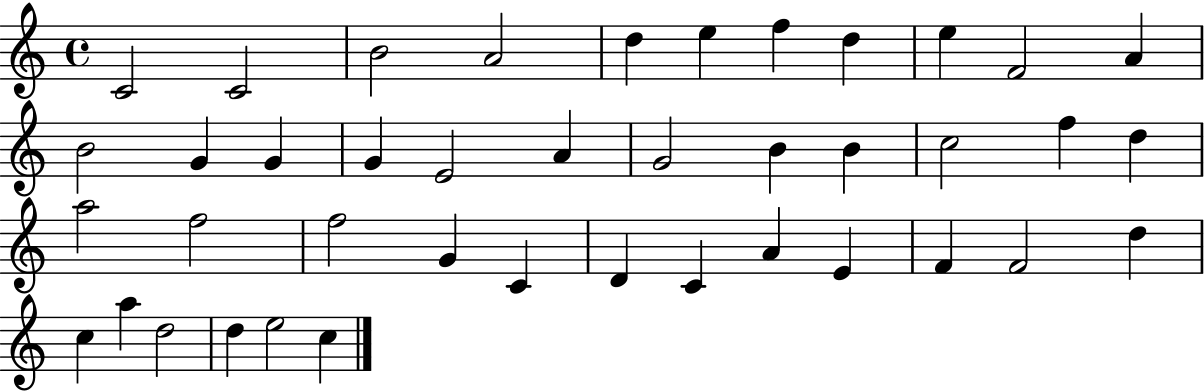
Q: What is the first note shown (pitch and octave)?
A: C4